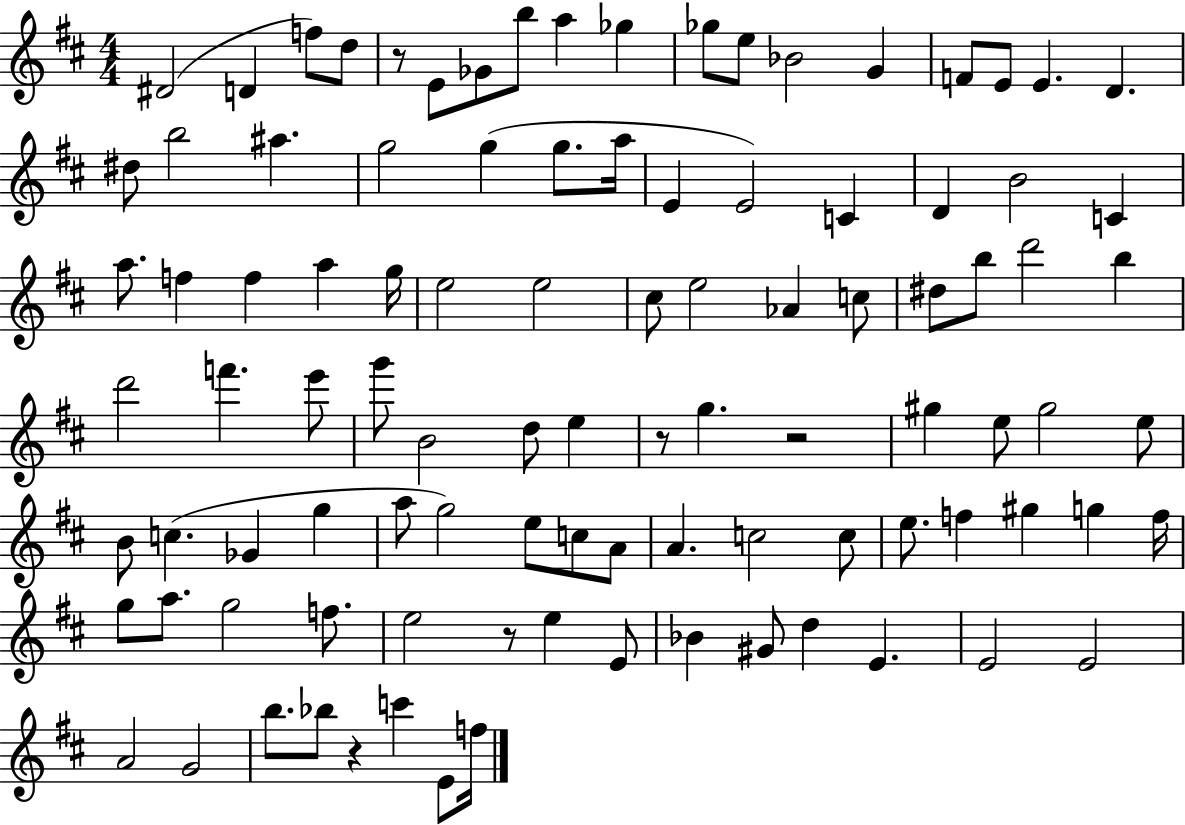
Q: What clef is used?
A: treble